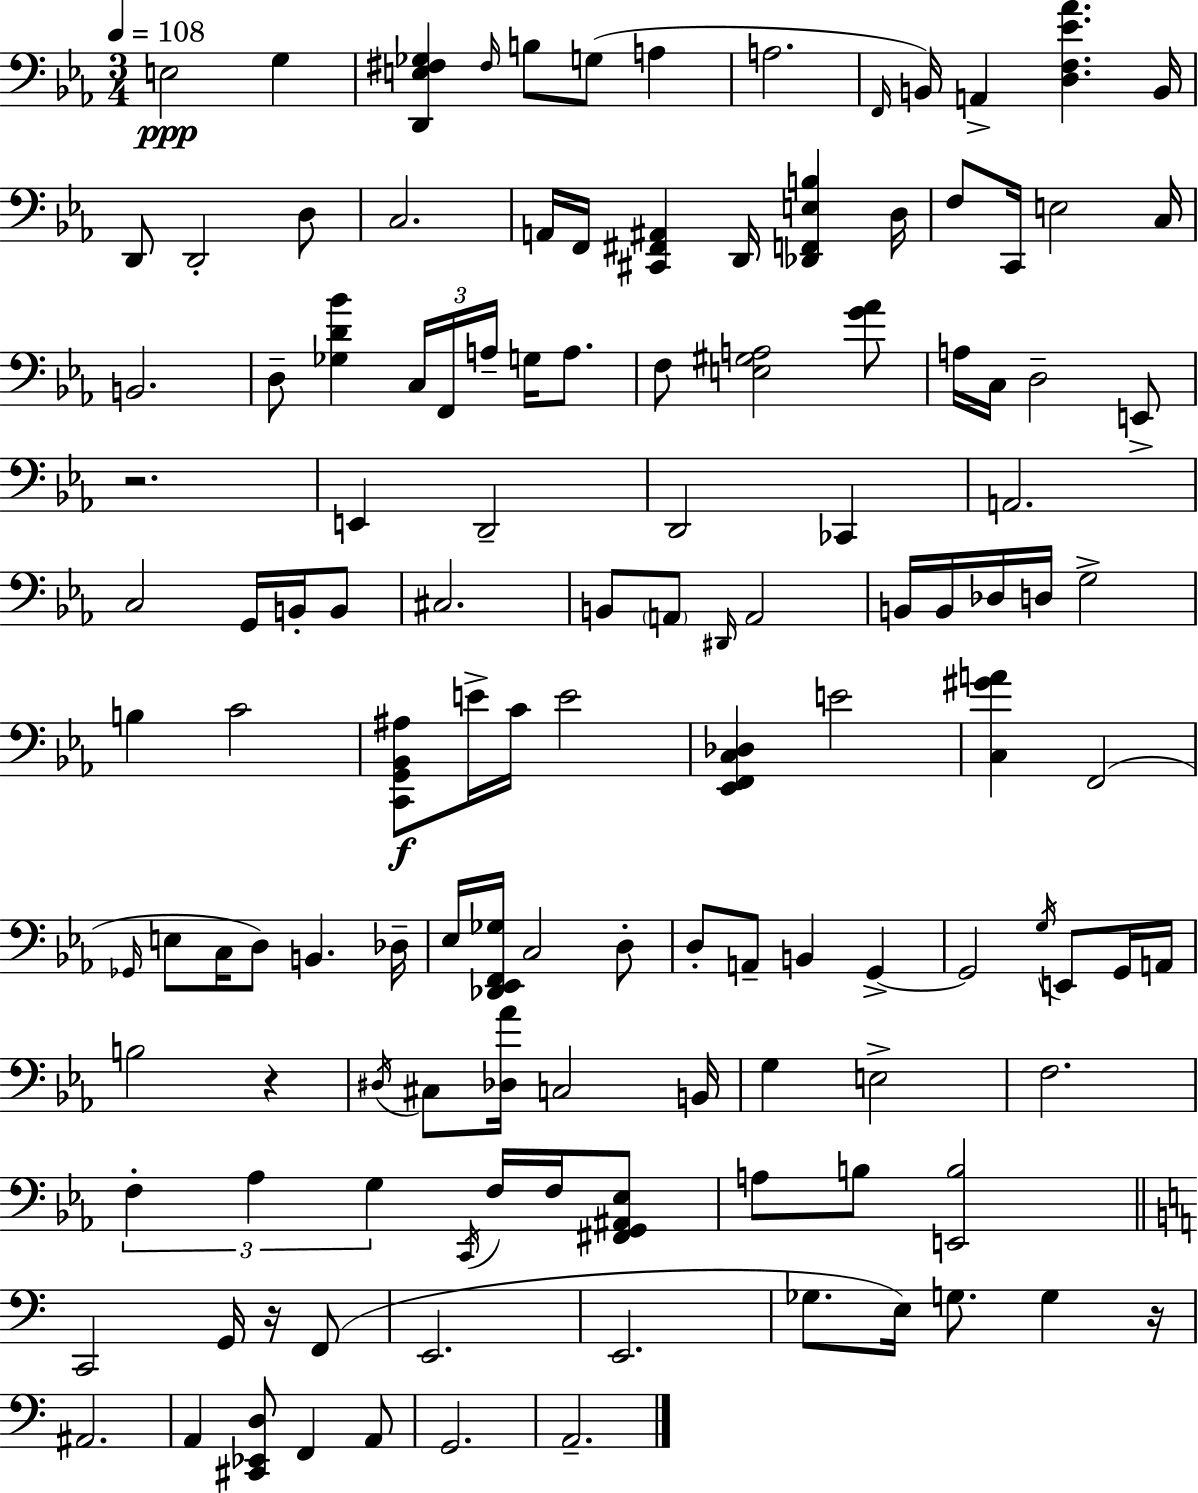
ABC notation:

X:1
T:
M:3/4
L:1/8
Q:1/4=108
K:Cm clef=bass
!ppp!=E,4 G,2 | [D,,=E,^F,_G,]2 {^F,/2} =B, (=G, =A,2 | =A,6 | {F,,/2} =B,,/2) !accent!=A,,2 [D,F,E_A]3 =B,,/2 |
D,, .D,,4 D, | C,6 | =A,,/2 F,,/2 [^C,,^F,,^A,,]2 D,,/2 [_D,,=F,,=E,=B,]2 =D,/2 | F, C,,/2 =E,4 C,/2 |
=B,,6 | !tenuto!D, [_G,DB]2 (3C,/2 F,,/2 !tenuto!=A,/2 =G,/2 =A,3/2 | F, [=E,^G,=A,]4 [=G_A] | =A,/2 C,/2 !tenuto!D,4 !accent!=E,, |
z6 | =E,,2 !tenuto!D,,4 | D,,4 _C,,2 | =A,,6 |
C,4 G,,/2 .=B,,/2 =B,, | ^C,6 | =B,, =A,, {^D,,/2} =A,,4 | =B,,/2 =B,,/2 _D,/2 =D,/2 !accent!G,4 |
=B,2 C4 | !f![C,,G,,B,,^A,] !accent!=E/2 C/2 =E4 | [E,,F,,C,_D,]2 =E4 | [C,^G=A]2 (F,,4 |
{_G,,/2} =E, C,/2 D,) =B,,3 !tenuto!_D,/2 | E,/2 [_D,,E,,F,,_G,]/2 C,4 .=D, | .D, !tenuto!=A,, =B,,2 !accent!G,,2- | G,,4 {/G,/2} =E,, G,,/2 =A,,/2 |
=B,4 z2 | {/^D,/2} ^C, [_D,A]/2 =C,4 =B,,/2 | G,2 !accent!=E,4 | F,6 |
(3.F,2 A,2 G,2 {/C,,/2} F,/2 F,/2 [^F,,G,,^A,,E,] | =A, =B, [=E,,=B,]4 ||
K:Am clef=bass
C,,4 G,,/2 z/2 (F,, | E,,6 | E,,6 | _G,3/2 E,/2) =G,3/2 =G,2 z/2 |
^A,,6 | A,,2 [^C,,_E,,D,] F,,2 A,, | G,,6 | !tenuto!A,,6 |]